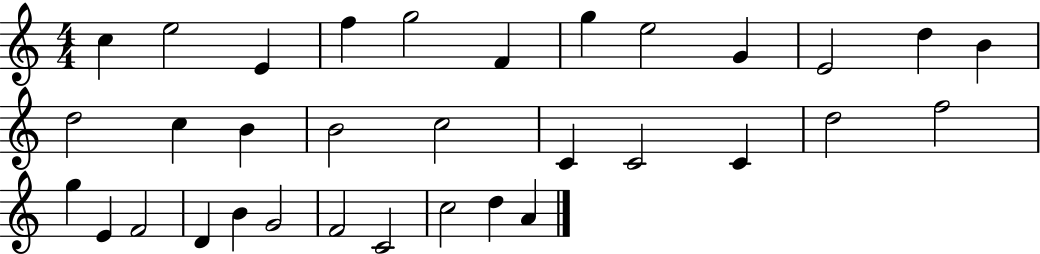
{
  \clef treble
  \numericTimeSignature
  \time 4/4
  \key c \major
  c''4 e''2 e'4 | f''4 g''2 f'4 | g''4 e''2 g'4 | e'2 d''4 b'4 | \break d''2 c''4 b'4 | b'2 c''2 | c'4 c'2 c'4 | d''2 f''2 | \break g''4 e'4 f'2 | d'4 b'4 g'2 | f'2 c'2 | c''2 d''4 a'4 | \break \bar "|."
}